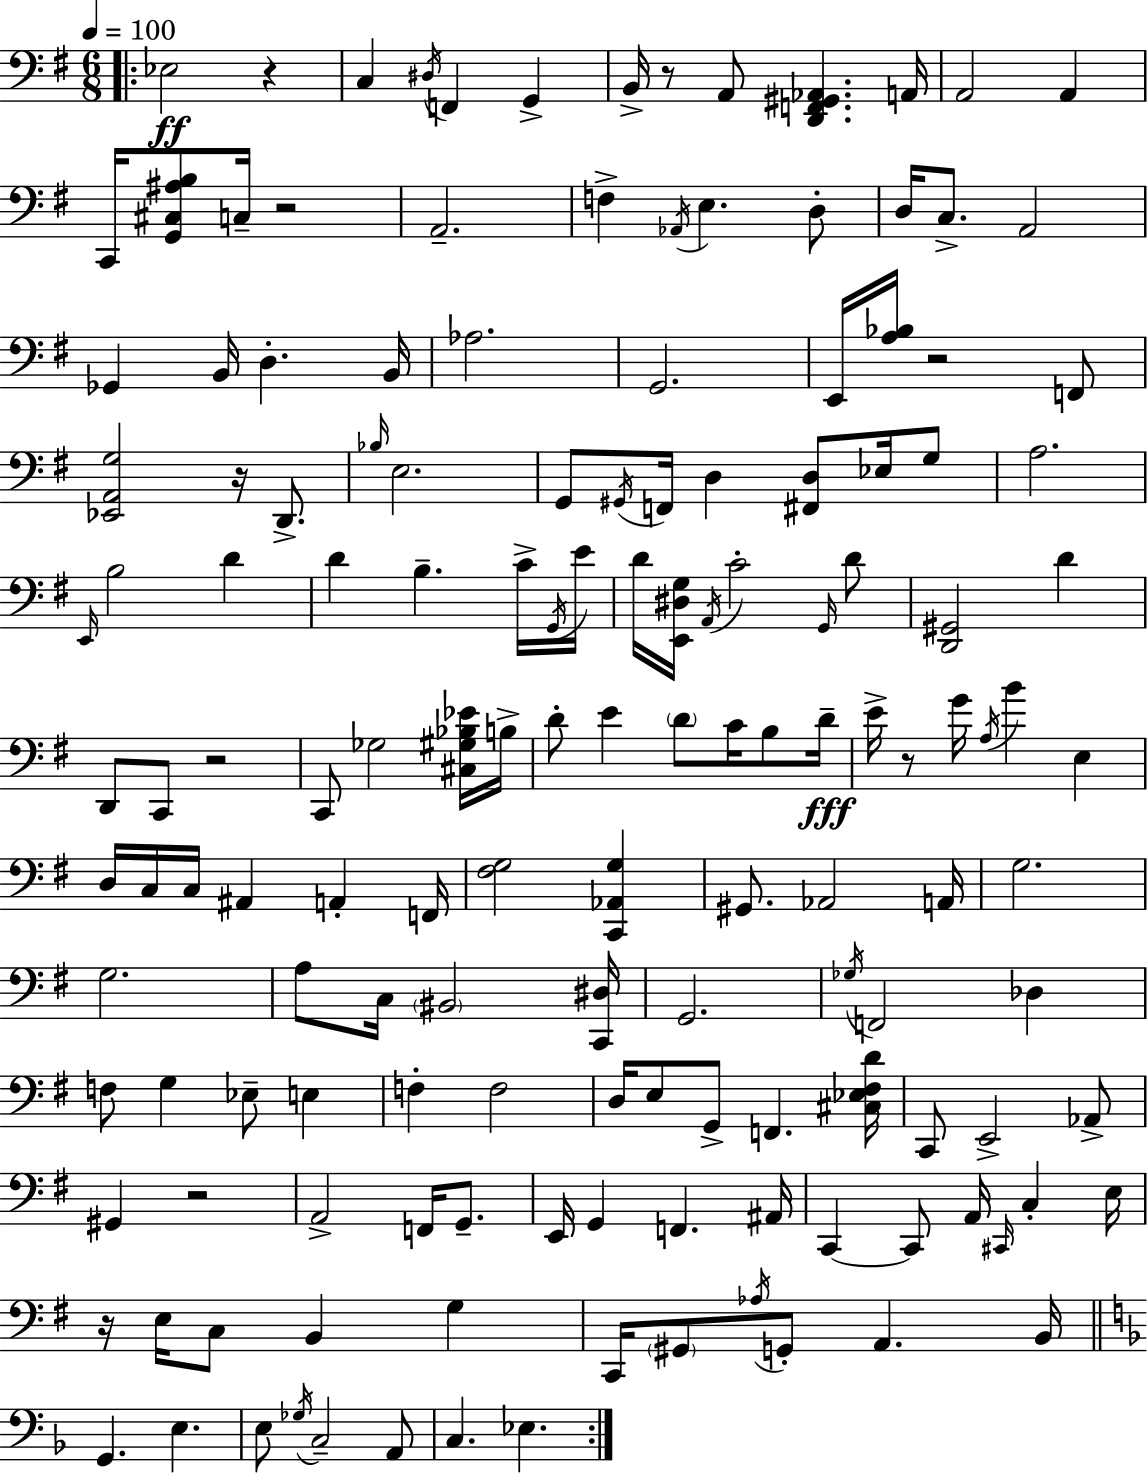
{
  \clef bass
  \numericTimeSignature
  \time 6/8
  \key g \major
  \tempo 4 = 100
  \repeat volta 2 { \bar ".|:" ees2\ff r4 | c4 \acciaccatura { dis16 } f,4 g,4-> | b,16-> r8 a,8 <d, f, gis, aes,>4. a,16 | a,2 a,4 | \break c,16 <g, cis ais b>8 c16-- r2 | a,2.-- | f4-> \acciaccatura { aes,16 } e4. d8-. | d16 c8.-> a,2 | \break ges,4 b,16 d4.-. b,16 | aes2. | g,2. | e,16 <a bes>16 r2 f,8 | \break <ees, a, g>2 r16 d,8.-> | \grace { bes16 } e2. | g,8 \acciaccatura { gis,16 } f,16 d4 <fis, d>8 ees16 g8 | a2. | \break \grace { e,16 } b2 d'4 | d'4 b4.-- c'16-> \acciaccatura { g,16 } e'16 | d'16 <e, dis g>16 \acciaccatura { a,16 } c'2-. \grace { g,16 } d'8 | <d, gis,>2 d'4 | \break d,8 c,8 r2 | c,8 ges2 <cis gis bes ees'>16 b16-> | d'8-. e'4 \parenthesize d'8 c'16 b8 d'16--\fff | e'16-> r8 g'16 \acciaccatura { a16 } b'4 e4 | \break d16 c16 c16 ais,4 a,4-. f,16 | <fis g>2 <c, aes, g>4 | gis,8. aes,2 a,16 | g2. | \break g2. | a8 c16 \parenthesize bis,2 <c, dis>16 | g,2. | \acciaccatura { ges16 } f,2 des4 | \break f8 g4 ees8-- e4 | f4-. f2 | d16 e8 g,8-> f,4. <cis ees fis d'>16 | c,8 e,2-> aes,8-> | \break gis,4 r2 | a,2-> f,16 g,8.-- | e,16 g,4 f,4. ais,16 | c,4~ c,8 a,16 \grace { cis,16 } c4-. e16 | \break r16 e16 c8 b,4 g4 | c,16 \parenthesize gis,8 \acciaccatura { aes16 } g,8-. a,4. b,16 | \bar "||" \break \key f \major g,4. e4. | e8 \acciaccatura { ges16 } c2-- a,8 | c4. ees4. | }
}